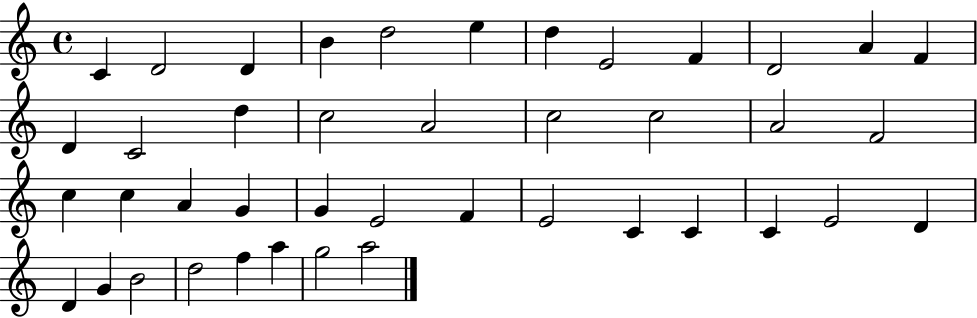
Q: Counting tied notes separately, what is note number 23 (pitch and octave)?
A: C5